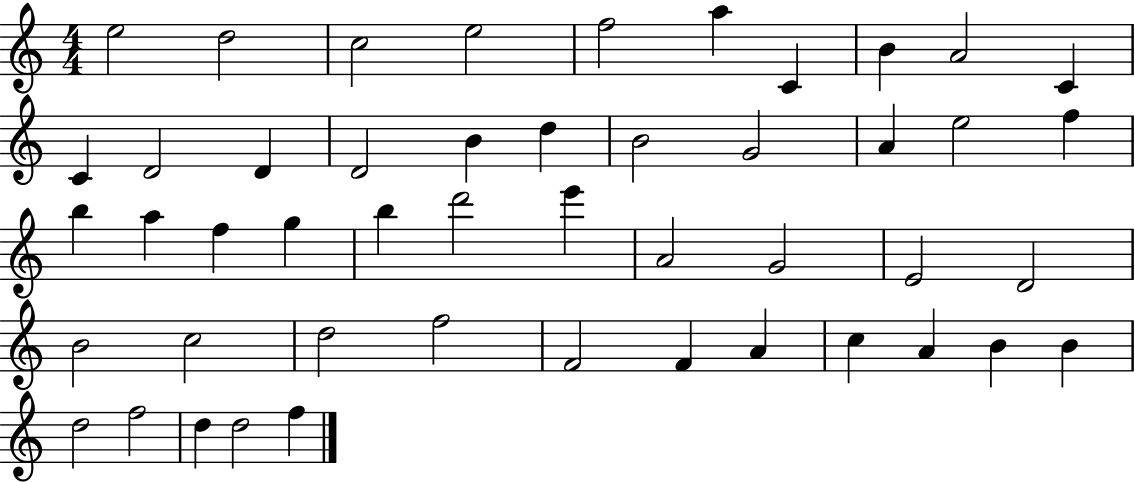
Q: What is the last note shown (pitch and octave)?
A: F5